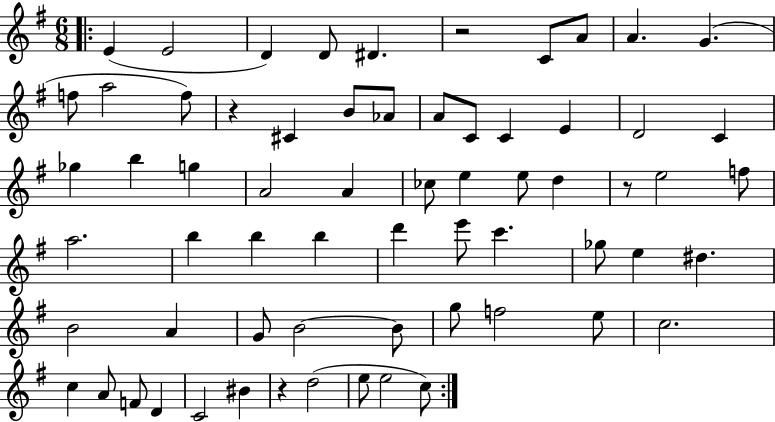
{
  \clef treble
  \numericTimeSignature
  \time 6/8
  \key g \major
  \repeat volta 2 { \bar ".|:" e'4( e'2 | d'4) d'8 dis'4. | r2 c'8 a'8 | a'4. g'4.( | \break f''8 a''2 f''8) | r4 cis'4 b'8 aes'8 | a'8 c'8 c'4 e'4 | d'2 c'4 | \break ges''4 b''4 g''4 | a'2 a'4 | ces''8 e''4 e''8 d''4 | r8 e''2 f''8 | \break a''2. | b''4 b''4 b''4 | d'''4 e'''8 c'''4. | ges''8 e''4 dis''4. | \break b'2 a'4 | g'8 b'2~ b'8 | g''8 f''2 e''8 | c''2. | \break c''4 a'8 f'8 d'4 | c'2 bis'4 | r4 d''2( | e''8 e''2 c''8) | \break }
}